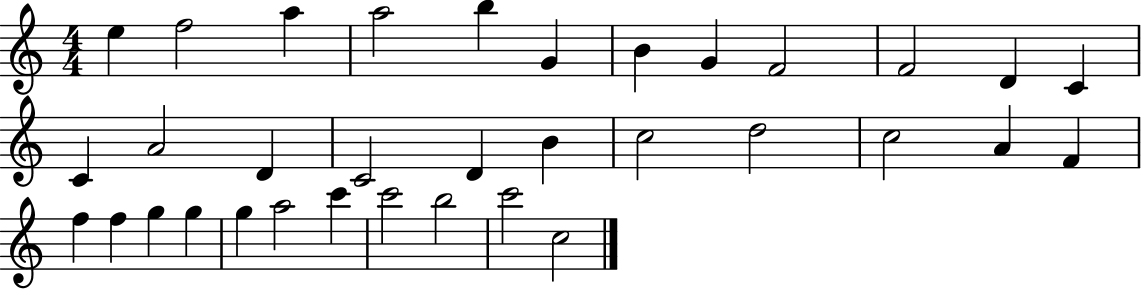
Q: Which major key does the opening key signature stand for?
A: C major